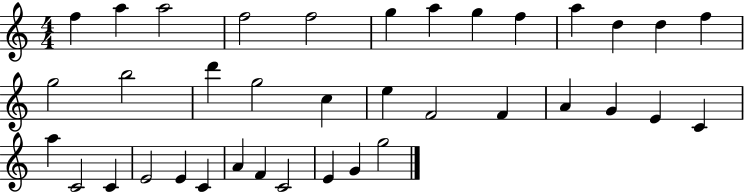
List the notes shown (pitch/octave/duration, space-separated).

F5/q A5/q A5/h F5/h F5/h G5/q A5/q G5/q F5/q A5/q D5/q D5/q F5/q G5/h B5/h D6/q G5/h C5/q E5/q F4/h F4/q A4/q G4/q E4/q C4/q A5/q C4/h C4/q E4/h E4/q C4/q A4/q F4/q C4/h E4/q G4/q G5/h